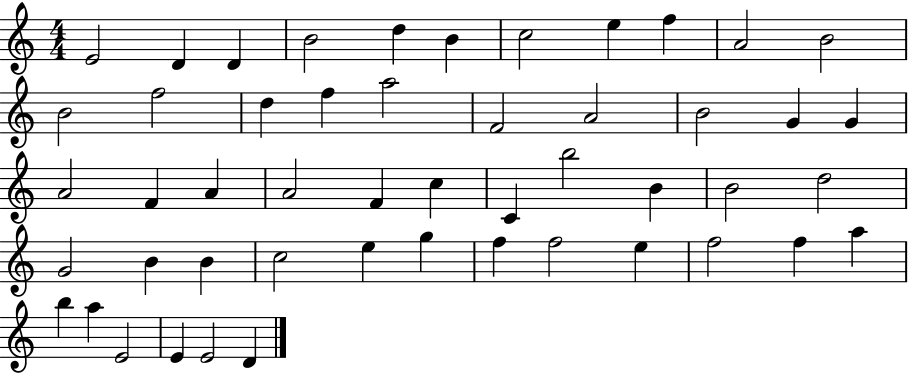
E4/h D4/q D4/q B4/h D5/q B4/q C5/h E5/q F5/q A4/h B4/h B4/h F5/h D5/q F5/q A5/h F4/h A4/h B4/h G4/q G4/q A4/h F4/q A4/q A4/h F4/q C5/q C4/q B5/h B4/q B4/h D5/h G4/h B4/q B4/q C5/h E5/q G5/q F5/q F5/h E5/q F5/h F5/q A5/q B5/q A5/q E4/h E4/q E4/h D4/q